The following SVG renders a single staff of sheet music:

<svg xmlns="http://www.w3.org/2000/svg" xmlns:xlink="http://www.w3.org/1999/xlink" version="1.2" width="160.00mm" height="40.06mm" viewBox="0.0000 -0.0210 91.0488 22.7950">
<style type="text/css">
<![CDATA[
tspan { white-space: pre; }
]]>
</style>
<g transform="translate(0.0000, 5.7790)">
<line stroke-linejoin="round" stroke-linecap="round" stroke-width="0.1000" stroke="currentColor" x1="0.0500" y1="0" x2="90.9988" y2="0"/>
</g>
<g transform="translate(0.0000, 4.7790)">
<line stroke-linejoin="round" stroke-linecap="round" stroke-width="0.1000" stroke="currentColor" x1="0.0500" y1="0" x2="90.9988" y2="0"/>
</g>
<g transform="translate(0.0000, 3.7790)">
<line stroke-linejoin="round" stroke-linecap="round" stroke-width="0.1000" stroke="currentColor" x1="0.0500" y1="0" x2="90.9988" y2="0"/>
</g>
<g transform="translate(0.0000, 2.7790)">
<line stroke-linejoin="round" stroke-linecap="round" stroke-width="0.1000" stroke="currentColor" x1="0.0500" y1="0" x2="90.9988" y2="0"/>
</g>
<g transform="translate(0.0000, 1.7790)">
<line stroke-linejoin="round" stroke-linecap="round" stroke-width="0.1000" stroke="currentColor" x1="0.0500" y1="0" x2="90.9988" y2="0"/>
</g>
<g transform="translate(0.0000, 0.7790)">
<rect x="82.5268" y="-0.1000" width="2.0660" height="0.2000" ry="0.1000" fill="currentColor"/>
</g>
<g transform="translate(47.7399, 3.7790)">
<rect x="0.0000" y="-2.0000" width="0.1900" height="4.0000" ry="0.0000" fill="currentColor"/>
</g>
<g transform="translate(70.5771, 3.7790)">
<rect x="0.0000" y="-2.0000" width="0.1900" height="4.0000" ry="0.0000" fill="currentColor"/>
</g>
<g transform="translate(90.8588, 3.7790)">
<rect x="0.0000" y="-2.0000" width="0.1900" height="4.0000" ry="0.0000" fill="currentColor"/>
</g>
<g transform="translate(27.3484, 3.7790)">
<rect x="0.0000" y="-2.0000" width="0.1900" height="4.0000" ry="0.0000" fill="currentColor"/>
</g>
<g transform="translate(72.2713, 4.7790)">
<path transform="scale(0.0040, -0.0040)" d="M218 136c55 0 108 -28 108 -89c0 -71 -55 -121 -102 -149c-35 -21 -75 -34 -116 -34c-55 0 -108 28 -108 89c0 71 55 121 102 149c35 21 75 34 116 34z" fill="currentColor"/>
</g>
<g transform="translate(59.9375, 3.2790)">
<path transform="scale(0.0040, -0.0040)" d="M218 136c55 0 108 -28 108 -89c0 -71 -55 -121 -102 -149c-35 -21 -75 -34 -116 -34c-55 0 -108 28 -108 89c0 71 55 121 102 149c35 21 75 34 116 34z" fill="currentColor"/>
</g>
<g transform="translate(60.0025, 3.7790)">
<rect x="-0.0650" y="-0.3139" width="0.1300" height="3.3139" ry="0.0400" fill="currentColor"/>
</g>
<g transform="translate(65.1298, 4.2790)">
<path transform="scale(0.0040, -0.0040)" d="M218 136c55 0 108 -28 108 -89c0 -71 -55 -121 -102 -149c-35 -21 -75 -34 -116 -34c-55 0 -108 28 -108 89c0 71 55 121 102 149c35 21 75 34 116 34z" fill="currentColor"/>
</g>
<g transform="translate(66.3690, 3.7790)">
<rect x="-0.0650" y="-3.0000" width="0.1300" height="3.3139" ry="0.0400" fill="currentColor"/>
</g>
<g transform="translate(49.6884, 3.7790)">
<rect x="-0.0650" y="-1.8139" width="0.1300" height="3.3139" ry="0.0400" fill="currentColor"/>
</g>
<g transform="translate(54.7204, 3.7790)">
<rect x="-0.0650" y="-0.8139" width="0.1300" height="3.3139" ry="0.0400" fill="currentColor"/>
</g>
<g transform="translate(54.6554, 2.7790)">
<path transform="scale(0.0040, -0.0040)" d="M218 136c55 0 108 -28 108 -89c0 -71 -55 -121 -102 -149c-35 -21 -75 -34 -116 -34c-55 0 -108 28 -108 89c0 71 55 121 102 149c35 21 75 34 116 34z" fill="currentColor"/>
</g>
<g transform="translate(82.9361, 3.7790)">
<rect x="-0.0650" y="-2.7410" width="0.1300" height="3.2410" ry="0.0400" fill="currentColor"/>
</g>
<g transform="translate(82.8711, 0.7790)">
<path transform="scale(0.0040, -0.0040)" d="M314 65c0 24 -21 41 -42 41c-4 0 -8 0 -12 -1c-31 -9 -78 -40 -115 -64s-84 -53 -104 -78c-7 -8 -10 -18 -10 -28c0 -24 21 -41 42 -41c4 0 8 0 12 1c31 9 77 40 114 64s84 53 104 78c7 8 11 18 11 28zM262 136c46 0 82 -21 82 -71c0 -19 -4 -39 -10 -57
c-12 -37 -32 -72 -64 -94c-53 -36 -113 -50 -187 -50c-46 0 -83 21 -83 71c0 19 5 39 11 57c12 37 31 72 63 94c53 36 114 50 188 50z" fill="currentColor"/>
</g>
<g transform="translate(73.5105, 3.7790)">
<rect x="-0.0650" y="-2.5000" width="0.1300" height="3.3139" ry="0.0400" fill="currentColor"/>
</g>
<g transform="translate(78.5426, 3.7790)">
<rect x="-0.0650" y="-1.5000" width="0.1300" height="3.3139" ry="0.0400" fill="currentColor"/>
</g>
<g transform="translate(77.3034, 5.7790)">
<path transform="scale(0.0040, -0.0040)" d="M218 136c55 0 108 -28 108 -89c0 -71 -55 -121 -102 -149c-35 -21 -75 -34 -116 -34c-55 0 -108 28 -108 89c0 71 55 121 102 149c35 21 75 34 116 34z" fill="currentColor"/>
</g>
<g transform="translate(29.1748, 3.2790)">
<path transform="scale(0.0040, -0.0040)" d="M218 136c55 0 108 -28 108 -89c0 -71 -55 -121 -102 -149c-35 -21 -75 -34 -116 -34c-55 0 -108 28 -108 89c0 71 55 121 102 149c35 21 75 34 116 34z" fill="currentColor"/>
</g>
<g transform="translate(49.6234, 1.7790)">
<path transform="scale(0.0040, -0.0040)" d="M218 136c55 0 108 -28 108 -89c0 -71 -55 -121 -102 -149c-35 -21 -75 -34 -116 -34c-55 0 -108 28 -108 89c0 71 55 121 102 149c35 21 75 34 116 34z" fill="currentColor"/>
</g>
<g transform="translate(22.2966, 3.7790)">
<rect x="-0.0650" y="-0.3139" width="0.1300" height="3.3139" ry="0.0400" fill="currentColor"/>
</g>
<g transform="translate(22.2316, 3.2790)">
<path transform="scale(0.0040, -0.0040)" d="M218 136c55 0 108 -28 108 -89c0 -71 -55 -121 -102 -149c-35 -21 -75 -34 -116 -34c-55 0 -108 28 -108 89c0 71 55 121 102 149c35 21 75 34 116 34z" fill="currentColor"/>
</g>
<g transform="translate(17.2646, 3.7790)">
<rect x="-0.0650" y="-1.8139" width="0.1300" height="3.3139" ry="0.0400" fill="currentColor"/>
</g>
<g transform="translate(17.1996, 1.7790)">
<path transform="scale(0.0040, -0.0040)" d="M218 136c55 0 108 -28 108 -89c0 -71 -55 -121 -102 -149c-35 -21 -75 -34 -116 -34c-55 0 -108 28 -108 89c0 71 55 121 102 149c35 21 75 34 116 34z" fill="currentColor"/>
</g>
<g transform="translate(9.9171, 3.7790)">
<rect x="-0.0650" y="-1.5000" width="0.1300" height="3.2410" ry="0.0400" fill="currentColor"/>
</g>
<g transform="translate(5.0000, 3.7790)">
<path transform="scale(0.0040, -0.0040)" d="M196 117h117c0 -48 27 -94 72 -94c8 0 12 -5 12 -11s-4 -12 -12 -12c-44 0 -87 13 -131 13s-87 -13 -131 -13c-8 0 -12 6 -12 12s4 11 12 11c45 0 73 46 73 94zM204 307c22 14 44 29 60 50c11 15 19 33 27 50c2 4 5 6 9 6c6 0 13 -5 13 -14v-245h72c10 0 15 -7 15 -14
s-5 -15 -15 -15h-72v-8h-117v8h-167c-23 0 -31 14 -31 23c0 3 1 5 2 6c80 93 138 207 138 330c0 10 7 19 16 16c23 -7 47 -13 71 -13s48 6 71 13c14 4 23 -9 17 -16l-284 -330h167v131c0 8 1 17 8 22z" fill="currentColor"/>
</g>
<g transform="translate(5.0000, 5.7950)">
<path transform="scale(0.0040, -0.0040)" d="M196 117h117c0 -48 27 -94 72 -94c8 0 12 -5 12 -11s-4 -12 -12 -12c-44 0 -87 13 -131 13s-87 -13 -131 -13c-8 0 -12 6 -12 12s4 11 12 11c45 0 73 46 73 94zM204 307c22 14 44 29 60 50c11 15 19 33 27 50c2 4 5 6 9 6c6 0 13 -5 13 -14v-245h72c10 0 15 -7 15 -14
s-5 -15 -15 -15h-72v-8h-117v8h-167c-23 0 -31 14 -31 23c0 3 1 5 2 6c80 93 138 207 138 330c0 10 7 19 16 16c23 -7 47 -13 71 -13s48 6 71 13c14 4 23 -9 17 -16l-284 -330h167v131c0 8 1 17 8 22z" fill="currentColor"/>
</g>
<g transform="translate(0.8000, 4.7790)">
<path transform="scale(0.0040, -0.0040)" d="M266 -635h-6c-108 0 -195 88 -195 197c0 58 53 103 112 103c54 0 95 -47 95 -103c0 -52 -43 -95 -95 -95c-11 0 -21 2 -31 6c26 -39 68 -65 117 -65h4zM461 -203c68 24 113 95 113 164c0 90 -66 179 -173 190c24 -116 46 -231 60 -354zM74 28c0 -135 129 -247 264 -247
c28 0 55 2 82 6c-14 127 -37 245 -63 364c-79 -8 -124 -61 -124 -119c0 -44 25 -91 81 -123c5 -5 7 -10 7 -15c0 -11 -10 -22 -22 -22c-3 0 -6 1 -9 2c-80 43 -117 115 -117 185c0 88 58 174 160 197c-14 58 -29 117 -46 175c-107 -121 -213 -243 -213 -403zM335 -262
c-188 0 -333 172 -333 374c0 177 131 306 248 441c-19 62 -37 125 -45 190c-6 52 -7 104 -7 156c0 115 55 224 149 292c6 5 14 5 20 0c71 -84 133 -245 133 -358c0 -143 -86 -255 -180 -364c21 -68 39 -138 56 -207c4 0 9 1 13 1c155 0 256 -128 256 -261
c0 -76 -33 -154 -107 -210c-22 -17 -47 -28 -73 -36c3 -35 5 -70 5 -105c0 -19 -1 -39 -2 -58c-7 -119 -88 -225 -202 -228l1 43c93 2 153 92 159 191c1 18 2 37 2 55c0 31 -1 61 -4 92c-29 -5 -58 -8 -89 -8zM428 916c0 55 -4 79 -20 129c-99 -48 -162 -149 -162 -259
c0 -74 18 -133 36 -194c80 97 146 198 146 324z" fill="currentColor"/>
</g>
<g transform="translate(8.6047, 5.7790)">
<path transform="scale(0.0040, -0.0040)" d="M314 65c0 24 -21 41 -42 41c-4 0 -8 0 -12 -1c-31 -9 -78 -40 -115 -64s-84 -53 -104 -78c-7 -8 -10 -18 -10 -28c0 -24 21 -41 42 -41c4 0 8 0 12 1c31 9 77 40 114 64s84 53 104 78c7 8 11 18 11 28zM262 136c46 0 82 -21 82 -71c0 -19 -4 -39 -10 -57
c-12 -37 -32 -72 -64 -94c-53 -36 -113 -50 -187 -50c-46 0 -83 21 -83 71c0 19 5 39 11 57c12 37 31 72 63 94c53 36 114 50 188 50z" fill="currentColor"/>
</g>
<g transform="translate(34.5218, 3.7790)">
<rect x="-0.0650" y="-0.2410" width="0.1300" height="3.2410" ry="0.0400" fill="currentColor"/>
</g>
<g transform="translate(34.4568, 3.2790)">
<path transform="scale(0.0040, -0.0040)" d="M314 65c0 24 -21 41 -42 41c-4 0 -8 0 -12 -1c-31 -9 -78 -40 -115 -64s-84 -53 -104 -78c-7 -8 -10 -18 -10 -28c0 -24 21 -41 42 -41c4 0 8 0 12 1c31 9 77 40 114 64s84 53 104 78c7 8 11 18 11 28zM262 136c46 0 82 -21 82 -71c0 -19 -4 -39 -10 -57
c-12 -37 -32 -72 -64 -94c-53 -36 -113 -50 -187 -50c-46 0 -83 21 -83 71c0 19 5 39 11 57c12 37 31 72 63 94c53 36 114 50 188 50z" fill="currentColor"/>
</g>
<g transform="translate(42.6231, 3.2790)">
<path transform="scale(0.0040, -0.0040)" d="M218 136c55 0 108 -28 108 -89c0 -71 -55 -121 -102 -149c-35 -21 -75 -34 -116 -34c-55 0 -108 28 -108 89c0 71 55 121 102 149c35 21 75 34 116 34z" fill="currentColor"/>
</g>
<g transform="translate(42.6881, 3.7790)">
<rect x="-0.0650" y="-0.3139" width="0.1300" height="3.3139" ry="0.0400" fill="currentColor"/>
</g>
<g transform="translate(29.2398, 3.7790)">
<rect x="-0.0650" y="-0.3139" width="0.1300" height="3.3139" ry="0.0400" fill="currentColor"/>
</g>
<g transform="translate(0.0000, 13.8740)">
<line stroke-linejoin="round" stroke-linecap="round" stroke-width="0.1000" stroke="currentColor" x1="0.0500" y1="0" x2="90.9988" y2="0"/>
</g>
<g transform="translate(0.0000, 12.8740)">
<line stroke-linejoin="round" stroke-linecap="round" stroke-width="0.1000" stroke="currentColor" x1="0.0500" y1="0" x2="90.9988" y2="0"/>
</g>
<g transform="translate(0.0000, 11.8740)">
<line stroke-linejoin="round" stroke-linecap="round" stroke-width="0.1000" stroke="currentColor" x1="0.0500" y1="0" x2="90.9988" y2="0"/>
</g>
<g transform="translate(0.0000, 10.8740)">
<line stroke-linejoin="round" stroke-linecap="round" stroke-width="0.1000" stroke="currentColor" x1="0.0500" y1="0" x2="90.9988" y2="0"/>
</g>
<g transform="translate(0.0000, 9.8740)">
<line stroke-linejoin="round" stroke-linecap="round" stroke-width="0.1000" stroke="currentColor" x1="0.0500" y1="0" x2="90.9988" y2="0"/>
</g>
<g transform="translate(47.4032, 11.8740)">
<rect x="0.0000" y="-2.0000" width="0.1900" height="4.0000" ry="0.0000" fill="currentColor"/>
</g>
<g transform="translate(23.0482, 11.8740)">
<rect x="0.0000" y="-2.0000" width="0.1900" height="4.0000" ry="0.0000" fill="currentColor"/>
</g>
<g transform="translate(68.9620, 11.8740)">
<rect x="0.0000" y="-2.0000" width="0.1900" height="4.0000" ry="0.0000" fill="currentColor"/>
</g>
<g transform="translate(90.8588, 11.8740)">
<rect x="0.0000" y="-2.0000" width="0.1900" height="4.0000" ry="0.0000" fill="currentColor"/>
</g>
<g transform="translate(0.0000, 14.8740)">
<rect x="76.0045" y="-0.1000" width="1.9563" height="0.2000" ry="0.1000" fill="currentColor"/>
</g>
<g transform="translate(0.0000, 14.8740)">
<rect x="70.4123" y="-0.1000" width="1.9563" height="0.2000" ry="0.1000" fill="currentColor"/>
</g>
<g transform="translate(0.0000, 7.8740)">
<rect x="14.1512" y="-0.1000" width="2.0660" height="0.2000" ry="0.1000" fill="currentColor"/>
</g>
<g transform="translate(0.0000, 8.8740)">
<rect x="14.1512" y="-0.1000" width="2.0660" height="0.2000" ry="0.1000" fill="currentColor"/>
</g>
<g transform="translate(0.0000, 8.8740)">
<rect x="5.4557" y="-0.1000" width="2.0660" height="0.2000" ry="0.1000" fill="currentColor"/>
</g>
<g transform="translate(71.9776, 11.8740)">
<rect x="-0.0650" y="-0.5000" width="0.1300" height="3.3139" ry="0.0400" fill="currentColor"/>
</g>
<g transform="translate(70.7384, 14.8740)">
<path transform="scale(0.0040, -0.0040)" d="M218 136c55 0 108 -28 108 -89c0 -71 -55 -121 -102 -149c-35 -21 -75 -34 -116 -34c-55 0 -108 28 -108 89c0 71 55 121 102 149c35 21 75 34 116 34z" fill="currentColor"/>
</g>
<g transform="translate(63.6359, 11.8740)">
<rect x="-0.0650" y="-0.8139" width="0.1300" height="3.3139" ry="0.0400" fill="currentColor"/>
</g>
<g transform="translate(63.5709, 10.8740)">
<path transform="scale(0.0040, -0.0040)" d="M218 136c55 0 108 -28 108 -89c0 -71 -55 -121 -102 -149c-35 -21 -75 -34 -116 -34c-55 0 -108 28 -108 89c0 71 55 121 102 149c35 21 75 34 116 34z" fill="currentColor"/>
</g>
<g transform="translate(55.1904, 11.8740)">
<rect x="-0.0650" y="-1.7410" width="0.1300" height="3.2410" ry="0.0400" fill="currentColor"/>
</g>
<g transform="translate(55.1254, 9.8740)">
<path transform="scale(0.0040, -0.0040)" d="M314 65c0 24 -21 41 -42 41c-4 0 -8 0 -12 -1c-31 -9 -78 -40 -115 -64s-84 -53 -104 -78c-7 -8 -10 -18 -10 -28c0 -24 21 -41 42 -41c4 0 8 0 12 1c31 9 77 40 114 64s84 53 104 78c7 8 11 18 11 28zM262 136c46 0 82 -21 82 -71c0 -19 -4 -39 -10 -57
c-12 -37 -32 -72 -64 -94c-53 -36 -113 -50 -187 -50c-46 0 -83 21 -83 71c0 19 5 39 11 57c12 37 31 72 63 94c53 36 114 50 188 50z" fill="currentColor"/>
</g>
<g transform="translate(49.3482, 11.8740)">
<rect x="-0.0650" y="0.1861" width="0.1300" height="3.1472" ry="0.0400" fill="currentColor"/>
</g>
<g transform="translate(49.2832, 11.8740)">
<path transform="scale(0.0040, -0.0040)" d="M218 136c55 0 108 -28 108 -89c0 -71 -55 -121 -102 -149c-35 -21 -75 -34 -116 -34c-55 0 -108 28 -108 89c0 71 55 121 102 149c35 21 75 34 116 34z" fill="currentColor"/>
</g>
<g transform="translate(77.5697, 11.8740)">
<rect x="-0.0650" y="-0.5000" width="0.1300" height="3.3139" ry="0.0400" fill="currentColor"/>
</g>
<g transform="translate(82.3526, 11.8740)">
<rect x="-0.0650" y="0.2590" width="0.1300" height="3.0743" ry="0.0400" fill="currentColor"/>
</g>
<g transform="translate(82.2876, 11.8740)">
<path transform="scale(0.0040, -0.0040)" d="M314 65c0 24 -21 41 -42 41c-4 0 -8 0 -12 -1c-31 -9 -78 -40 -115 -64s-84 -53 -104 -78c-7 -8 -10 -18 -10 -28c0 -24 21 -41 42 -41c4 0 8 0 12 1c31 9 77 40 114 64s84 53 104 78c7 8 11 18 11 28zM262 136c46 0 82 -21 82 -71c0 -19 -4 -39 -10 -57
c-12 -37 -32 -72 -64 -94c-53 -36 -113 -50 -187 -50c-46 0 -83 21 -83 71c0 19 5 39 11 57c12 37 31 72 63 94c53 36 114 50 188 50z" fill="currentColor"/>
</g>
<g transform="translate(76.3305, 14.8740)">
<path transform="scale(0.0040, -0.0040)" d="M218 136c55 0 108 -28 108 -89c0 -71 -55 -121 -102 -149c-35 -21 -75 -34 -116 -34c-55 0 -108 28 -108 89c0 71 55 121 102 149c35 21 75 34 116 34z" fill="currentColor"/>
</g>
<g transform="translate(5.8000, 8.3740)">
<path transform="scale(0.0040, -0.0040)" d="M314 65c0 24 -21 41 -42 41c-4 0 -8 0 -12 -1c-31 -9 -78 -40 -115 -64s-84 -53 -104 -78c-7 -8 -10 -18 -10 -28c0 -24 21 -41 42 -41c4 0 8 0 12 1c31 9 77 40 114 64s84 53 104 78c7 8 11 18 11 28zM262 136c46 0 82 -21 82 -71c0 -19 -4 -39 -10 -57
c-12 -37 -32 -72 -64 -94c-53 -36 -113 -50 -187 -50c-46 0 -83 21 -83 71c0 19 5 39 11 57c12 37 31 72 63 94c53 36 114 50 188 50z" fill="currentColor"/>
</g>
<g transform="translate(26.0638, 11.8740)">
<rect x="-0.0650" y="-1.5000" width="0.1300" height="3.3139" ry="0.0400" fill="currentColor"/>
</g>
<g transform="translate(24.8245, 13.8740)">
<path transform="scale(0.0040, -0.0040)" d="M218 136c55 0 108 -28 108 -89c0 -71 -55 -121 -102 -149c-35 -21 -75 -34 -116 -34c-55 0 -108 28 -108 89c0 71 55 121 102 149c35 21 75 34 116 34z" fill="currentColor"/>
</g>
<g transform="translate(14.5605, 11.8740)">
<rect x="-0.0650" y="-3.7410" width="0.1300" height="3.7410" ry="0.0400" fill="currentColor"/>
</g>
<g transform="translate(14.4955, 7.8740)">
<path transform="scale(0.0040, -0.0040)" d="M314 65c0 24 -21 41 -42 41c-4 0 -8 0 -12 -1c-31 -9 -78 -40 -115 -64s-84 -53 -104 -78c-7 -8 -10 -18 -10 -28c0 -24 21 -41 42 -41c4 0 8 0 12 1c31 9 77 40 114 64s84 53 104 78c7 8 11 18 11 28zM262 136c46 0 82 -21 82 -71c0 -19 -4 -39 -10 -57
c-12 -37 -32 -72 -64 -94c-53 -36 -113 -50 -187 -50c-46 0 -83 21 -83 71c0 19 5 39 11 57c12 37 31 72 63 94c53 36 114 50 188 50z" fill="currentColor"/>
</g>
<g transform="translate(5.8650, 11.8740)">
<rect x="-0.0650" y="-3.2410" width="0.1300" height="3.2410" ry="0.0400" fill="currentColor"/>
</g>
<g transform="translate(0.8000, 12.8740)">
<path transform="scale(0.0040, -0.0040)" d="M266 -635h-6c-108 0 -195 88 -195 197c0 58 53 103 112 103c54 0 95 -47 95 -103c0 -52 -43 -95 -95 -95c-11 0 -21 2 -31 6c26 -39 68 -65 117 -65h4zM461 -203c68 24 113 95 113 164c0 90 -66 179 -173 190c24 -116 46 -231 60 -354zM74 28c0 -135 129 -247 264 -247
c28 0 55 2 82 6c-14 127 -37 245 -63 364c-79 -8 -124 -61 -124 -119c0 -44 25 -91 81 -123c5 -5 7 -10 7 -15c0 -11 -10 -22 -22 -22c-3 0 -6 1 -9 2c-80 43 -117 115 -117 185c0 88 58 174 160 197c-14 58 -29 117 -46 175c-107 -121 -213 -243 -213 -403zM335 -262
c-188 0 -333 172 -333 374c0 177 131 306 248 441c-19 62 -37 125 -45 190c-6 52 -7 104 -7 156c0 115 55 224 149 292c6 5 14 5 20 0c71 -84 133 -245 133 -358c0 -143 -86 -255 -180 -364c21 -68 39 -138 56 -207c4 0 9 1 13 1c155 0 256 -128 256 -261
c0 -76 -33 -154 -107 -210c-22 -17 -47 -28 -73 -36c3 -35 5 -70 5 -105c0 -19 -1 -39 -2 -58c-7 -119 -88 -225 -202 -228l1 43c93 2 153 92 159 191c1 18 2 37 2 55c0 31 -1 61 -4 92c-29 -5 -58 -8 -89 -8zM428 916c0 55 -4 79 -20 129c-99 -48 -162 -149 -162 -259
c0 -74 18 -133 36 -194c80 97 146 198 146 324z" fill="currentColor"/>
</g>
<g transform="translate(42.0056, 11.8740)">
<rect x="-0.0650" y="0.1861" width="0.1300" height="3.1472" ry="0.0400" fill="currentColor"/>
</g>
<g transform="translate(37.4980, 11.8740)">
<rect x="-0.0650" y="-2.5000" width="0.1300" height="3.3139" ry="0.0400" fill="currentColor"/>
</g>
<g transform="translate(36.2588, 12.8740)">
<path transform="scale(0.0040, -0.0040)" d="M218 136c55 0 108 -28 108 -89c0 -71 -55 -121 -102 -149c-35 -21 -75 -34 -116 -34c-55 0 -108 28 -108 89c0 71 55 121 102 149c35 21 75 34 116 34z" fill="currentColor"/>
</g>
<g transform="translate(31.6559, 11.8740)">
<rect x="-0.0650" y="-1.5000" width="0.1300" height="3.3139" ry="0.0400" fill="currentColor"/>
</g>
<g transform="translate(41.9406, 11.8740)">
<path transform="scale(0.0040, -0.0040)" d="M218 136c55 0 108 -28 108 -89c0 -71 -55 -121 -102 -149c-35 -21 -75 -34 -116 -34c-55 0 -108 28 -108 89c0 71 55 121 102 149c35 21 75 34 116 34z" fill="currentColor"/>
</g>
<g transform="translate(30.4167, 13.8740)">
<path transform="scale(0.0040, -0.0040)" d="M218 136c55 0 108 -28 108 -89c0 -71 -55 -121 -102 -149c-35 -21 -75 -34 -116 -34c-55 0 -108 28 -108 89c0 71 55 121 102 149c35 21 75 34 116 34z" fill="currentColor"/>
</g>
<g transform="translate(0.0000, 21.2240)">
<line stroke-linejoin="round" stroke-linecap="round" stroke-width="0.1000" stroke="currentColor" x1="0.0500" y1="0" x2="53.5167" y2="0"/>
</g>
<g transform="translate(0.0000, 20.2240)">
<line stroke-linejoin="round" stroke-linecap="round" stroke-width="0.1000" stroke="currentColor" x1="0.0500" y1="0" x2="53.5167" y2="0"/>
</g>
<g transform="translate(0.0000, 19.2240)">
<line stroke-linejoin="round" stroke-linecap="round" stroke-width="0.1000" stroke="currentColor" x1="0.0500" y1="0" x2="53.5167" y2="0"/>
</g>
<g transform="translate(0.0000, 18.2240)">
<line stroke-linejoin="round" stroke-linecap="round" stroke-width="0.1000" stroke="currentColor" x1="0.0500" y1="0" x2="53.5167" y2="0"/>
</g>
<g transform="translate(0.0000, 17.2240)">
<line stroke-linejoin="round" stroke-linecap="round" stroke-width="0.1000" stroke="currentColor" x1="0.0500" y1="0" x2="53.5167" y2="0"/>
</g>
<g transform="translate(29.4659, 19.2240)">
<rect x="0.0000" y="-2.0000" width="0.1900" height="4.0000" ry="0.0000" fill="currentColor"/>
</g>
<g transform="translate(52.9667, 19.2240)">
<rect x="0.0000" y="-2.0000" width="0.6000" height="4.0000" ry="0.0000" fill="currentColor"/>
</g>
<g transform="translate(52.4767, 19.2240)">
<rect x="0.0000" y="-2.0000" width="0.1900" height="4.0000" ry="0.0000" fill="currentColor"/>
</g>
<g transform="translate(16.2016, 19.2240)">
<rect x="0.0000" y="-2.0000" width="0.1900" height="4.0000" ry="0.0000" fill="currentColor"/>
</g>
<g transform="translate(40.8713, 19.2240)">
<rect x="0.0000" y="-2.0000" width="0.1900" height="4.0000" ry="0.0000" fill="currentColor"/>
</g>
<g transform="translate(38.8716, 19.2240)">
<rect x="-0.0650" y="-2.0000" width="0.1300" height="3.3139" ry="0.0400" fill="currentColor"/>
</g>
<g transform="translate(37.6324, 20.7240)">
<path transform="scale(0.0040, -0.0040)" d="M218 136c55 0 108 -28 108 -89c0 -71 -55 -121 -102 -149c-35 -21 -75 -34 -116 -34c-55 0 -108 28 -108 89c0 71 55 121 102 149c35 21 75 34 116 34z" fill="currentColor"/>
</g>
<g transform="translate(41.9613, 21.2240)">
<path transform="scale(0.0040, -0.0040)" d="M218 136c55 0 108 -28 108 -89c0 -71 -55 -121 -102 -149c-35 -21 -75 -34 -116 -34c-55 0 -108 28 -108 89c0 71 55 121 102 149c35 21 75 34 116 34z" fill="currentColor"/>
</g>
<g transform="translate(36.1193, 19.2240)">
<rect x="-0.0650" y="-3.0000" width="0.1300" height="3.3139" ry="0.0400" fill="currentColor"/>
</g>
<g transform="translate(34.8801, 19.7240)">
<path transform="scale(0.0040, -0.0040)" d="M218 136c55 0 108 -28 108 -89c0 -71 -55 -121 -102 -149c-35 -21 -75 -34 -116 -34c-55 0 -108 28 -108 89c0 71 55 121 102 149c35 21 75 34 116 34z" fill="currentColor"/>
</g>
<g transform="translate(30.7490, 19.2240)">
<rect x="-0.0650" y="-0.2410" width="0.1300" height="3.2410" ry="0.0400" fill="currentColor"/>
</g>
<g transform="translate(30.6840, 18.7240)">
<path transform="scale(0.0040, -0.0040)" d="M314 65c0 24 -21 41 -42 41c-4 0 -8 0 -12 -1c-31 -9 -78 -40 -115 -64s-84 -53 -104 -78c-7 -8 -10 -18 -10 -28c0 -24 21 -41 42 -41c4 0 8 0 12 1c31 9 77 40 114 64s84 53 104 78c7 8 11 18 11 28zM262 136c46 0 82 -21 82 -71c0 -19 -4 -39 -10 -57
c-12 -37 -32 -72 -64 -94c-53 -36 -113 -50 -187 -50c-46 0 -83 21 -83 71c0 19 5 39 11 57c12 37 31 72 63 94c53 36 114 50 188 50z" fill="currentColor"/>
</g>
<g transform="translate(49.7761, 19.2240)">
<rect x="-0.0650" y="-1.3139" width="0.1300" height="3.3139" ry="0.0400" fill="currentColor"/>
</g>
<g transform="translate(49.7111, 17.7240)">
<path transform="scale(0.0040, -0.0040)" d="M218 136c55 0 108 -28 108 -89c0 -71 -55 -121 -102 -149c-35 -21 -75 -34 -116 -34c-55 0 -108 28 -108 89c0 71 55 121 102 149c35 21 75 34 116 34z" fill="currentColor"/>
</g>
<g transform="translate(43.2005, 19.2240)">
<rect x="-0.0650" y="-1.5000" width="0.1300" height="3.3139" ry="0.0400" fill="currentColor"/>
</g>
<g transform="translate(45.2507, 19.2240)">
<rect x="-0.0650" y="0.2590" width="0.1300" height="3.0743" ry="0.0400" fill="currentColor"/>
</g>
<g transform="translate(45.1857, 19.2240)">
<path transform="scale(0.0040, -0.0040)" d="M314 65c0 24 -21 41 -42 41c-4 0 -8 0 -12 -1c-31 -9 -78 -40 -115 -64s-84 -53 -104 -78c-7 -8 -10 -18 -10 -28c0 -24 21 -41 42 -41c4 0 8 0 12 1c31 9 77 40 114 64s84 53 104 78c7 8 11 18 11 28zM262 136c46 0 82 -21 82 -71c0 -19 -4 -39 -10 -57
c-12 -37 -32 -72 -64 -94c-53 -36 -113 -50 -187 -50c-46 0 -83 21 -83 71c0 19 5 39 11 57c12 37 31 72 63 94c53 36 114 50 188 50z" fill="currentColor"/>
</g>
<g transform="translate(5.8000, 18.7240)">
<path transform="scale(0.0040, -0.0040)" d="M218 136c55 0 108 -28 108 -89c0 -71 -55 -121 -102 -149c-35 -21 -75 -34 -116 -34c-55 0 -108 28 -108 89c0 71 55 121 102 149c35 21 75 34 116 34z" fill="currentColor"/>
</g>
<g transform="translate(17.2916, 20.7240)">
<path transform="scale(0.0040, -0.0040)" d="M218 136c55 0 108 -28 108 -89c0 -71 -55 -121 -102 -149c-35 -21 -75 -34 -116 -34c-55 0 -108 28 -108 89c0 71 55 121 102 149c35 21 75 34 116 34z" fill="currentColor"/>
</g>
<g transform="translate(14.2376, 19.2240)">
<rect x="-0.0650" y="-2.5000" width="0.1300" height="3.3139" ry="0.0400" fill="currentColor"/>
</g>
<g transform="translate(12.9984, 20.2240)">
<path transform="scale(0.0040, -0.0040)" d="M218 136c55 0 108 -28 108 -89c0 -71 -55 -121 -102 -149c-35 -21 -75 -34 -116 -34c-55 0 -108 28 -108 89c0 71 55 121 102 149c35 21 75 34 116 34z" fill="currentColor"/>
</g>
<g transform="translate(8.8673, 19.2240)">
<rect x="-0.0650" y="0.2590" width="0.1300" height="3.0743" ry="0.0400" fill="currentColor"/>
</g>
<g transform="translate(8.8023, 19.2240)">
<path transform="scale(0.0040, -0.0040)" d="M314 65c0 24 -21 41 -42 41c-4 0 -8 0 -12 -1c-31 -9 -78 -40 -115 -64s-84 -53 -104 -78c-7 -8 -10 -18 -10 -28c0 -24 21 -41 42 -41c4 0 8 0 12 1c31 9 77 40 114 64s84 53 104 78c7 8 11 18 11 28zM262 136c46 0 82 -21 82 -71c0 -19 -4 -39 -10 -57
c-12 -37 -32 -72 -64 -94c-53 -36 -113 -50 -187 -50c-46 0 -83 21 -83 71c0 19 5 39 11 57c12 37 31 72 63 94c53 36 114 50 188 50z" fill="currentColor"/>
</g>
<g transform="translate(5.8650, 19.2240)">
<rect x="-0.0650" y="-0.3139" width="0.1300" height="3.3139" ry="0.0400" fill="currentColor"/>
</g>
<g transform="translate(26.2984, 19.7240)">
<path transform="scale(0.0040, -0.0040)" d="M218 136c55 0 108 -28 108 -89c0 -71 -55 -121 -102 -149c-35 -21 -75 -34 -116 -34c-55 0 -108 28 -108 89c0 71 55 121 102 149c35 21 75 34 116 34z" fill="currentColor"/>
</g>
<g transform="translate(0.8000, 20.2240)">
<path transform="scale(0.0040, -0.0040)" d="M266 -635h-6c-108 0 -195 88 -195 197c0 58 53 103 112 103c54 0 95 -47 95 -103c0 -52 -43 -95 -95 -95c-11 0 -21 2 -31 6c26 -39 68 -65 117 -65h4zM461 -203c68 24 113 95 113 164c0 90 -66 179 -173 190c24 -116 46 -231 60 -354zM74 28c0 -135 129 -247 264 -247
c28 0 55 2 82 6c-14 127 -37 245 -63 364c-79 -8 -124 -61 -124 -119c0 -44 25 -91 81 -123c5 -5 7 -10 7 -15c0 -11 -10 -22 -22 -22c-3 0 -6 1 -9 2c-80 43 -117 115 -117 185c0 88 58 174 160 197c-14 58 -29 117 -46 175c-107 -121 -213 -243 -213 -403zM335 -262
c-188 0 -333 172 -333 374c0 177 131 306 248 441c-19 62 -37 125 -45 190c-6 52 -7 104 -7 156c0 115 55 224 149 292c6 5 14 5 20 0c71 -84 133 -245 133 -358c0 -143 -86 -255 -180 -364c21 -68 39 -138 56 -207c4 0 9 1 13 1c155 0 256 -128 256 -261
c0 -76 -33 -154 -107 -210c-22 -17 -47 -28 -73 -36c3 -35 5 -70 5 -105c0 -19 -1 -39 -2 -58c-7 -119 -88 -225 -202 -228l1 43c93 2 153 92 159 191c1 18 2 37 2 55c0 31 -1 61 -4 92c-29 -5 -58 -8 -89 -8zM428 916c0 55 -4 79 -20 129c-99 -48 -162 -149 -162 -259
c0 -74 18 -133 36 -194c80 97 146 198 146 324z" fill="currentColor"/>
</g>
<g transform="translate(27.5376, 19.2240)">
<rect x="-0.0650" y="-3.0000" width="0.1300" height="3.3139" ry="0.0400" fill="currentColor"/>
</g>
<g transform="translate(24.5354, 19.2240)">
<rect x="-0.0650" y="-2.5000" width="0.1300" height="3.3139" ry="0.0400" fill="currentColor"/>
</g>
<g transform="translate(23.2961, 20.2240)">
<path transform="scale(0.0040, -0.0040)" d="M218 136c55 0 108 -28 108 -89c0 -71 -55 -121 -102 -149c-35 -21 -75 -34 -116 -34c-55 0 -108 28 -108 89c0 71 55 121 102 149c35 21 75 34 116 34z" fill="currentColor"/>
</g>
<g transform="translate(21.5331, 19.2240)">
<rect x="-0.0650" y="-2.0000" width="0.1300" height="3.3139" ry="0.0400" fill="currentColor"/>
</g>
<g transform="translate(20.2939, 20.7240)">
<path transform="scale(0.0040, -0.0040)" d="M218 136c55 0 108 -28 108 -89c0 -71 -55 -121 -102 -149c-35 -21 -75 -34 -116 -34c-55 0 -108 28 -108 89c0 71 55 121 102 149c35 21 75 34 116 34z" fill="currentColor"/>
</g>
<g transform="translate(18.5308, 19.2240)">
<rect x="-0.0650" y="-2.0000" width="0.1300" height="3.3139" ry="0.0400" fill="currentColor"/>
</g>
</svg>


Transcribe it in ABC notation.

X:1
T:
M:4/4
L:1/8
K:C
E4 f2 c2 | c2 c4 c2 | f2 d2 c2 A2 | G2 E2 a4 |
b4 c'4 | E2 E2 G2 B2 | B2 f4 d2 | C2 C2 B4 |
c2 B4 G2 | F2 F2 G2 A2 | c4 A2 F2 | E2 B4 e2 |]